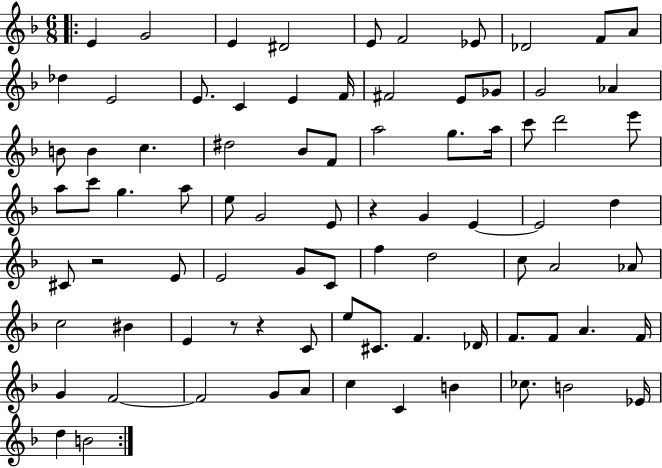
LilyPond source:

{
  \clef treble
  \numericTimeSignature
  \time 6/8
  \key f \major
  \repeat volta 2 { \bar ".|:" e'4 g'2 | e'4 dis'2 | e'8 f'2 ees'8 | des'2 f'8 a'8 | \break des''4 e'2 | e'8. c'4 e'4 f'16 | fis'2 e'8 ges'8 | g'2 aes'4 | \break b'8 b'4 c''4. | dis''2 bes'8 f'8 | a''2 g''8. a''16 | c'''8 d'''2 e'''8 | \break a''8 c'''8 g''4. a''8 | e''8 g'2 e'8 | r4 g'4 e'4~ | e'2 d''4 | \break cis'8 r2 e'8 | e'2 g'8 c'8 | f''4 d''2 | c''8 a'2 aes'8 | \break c''2 bis'4 | e'4 r8 r4 c'8 | e''8 cis'8. f'4. des'16 | f'8. f'8 a'4. f'16 | \break g'4 f'2~ | f'2 g'8 a'8 | c''4 c'4 b'4 | ces''8. b'2 ees'16 | \break d''4 b'2 | }
}